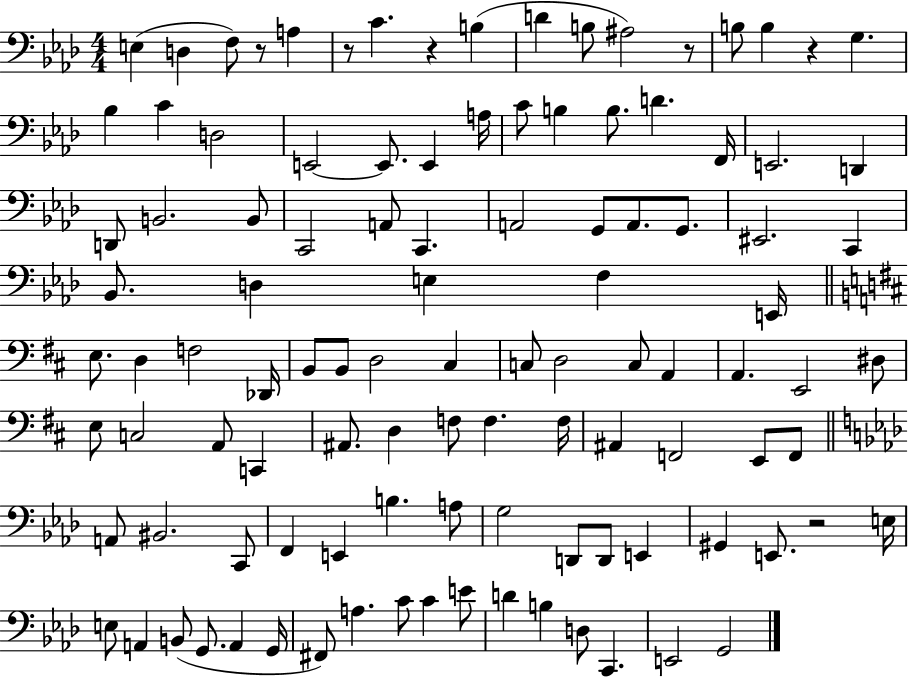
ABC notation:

X:1
T:
M:4/4
L:1/8
K:Ab clef=bass
(=E,2 =D,2 F,) z =A,2 | z C3 z2 (=B,2 | =D2 =B, ^A,4) z | =B, =B,2 z2 G,3 |
B,2 C2 =D,4 | =E,,4- =E,,3/2 =E,,2 =A,/2 | C =B,2 =B,3/2 =D3 F,,/2 | =E,,6 =D,,2 |
=D,, =B,,6 =B,, | C,,4 =A,, C,,3 | =A,,4 G,, =A,,3/2 G,,3/2 | ^E,,6 C,,2 |
B,,3/2 =D,2 =E,2 F,2 =E,,/2 ||
K:D clef=bass
E,3/2 D,2 =F,4 _D,,/2 | B,, B,, D,4 C,2 | =C, D,4 =C, A,,2 | A,,3 E,,4 ^D, |
E, =C,4 A,, =C,,2 | ^A,,3/2 D,2 =F, =F,3 =F,/2 | ^A,,2 =F,,4 E,, =F,, ||
K:Ab clef=bass
=A,, ^B,,6 C,, | F,,2 =E,,2 =B,3 =A, | G,4 =D,, =D,, =E,,2 | ^G,,2 =E,,3/2 z4 =E,/2 |
=E, =A,,2 (=B,, G,,3/2 =A,,2 G,,/2 | ^F,,) =A,3 C C2 =E | =D2 =B,2 =D, C,,3 | =E,,4 G,,4 |]